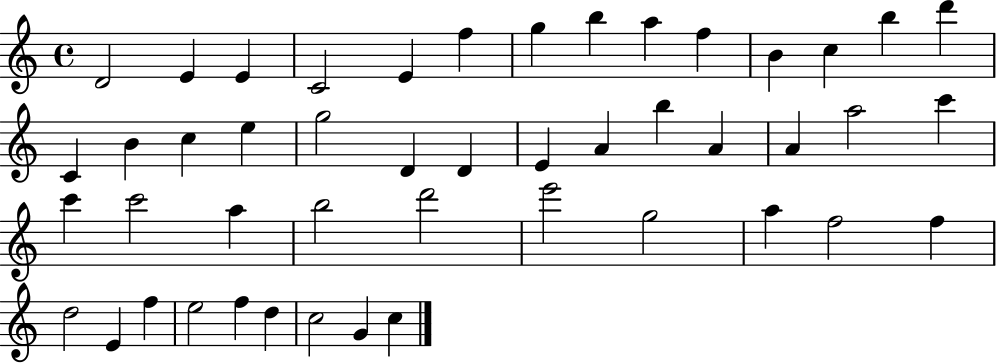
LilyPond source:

{
  \clef treble
  \time 4/4
  \defaultTimeSignature
  \key c \major
  d'2 e'4 e'4 | c'2 e'4 f''4 | g''4 b''4 a''4 f''4 | b'4 c''4 b''4 d'''4 | \break c'4 b'4 c''4 e''4 | g''2 d'4 d'4 | e'4 a'4 b''4 a'4 | a'4 a''2 c'''4 | \break c'''4 c'''2 a''4 | b''2 d'''2 | e'''2 g''2 | a''4 f''2 f''4 | \break d''2 e'4 f''4 | e''2 f''4 d''4 | c''2 g'4 c''4 | \bar "|."
}